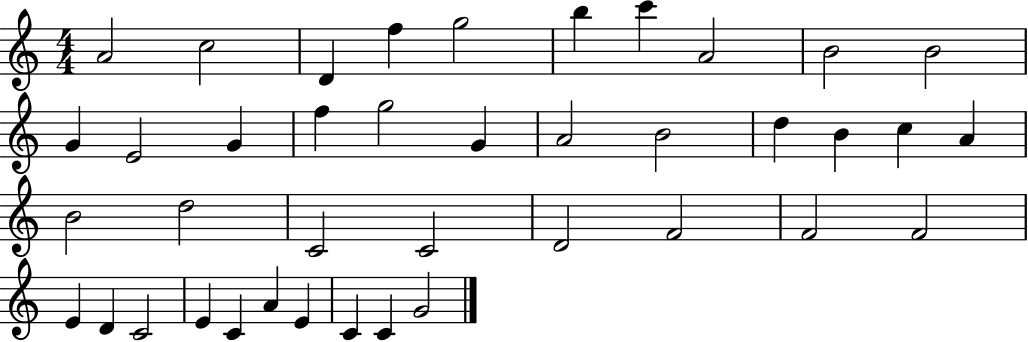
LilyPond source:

{
  \clef treble
  \numericTimeSignature
  \time 4/4
  \key c \major
  a'2 c''2 | d'4 f''4 g''2 | b''4 c'''4 a'2 | b'2 b'2 | \break g'4 e'2 g'4 | f''4 g''2 g'4 | a'2 b'2 | d''4 b'4 c''4 a'4 | \break b'2 d''2 | c'2 c'2 | d'2 f'2 | f'2 f'2 | \break e'4 d'4 c'2 | e'4 c'4 a'4 e'4 | c'4 c'4 g'2 | \bar "|."
}